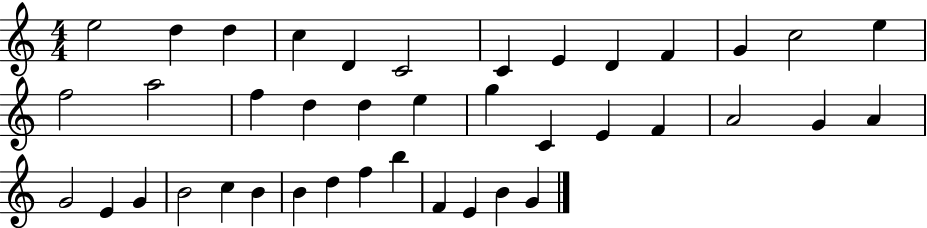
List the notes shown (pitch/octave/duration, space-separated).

E5/h D5/q D5/q C5/q D4/q C4/h C4/q E4/q D4/q F4/q G4/q C5/h E5/q F5/h A5/h F5/q D5/q D5/q E5/q G5/q C4/q E4/q F4/q A4/h G4/q A4/q G4/h E4/q G4/q B4/h C5/q B4/q B4/q D5/q F5/q B5/q F4/q E4/q B4/q G4/q